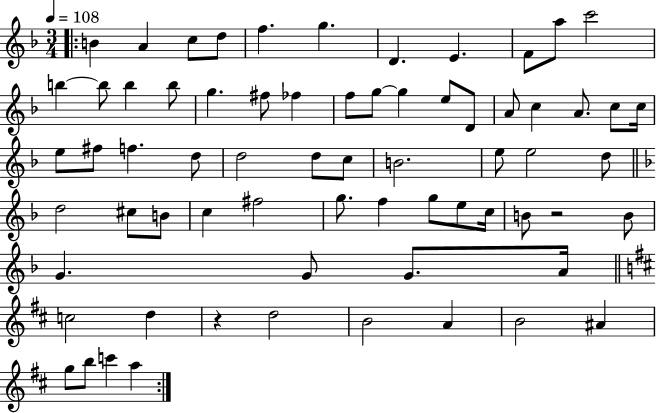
{
  \clef treble
  \numericTimeSignature
  \time 3/4
  \key f \major
  \tempo 4 = 108
  \repeat volta 2 { \bar ".|:" b'4 a'4 c''8 d''8 | f''4. g''4. | d'4. e'4. | f'8 a''8 c'''2 | \break b''4~ b''8 b''4 b''8 | g''4. fis''8 fes''4 | f''8 g''8~ g''4 e''8 d'8 | a'8 c''4 a'8. c''8 c''16 | \break e''8 fis''8 f''4. d''8 | d''2 d''8 c''8 | b'2. | e''8 e''2 d''8 | \break \bar "||" \break \key f \major d''2 cis''8 b'8 | c''4 fis''2 | g''8. f''4 g''8 e''8 c''16 | b'8 r2 b'8 | \break g'4. g'8 g'8. a'16 | \bar "||" \break \key b \minor c''2 d''4 | r4 d''2 | b'2 a'4 | b'2 ais'4 | \break g''8 b''8 c'''4 a''4 | }
}